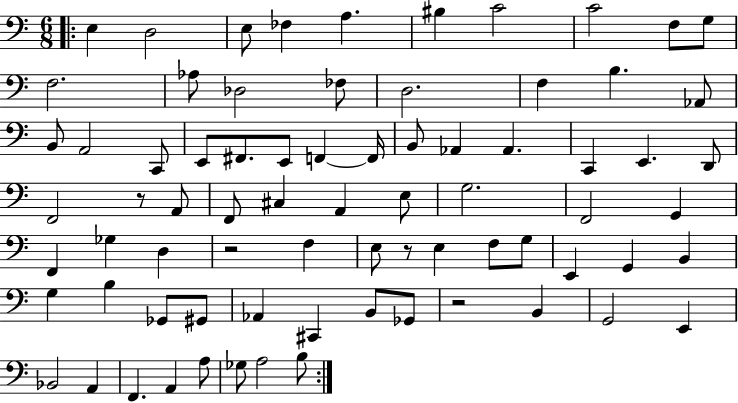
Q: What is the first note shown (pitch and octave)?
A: E3